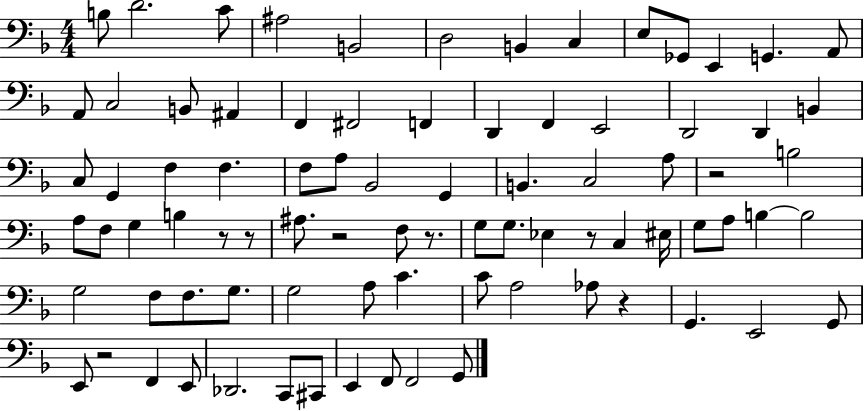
{
  \clef bass
  \numericTimeSignature
  \time 4/4
  \key f \major
  b8 d'2. c'8 | ais2 b,2 | d2 b,4 c4 | e8 ges,8 e,4 g,4. a,8 | \break a,8 c2 b,8 ais,4 | f,4 fis,2 f,4 | d,4 f,4 e,2 | d,2 d,4 b,4 | \break c8 g,4 f4 f4. | f8 a8 bes,2 g,4 | b,4. c2 a8 | r2 b2 | \break a8 f8 g4 b4 r8 r8 | ais8. r2 f8 r8. | g8 g8. ees4 r8 c4 eis16 | g8 a8 b4~ b2 | \break g2 f8 f8. g8. | g2 a8 c'4. | c'8 a2 aes8 r4 | g,4. e,2 g,8 | \break e,8 r2 f,4 e,8 | des,2. c,8 cis,8 | e,4 f,8 f,2 g,8 | \bar "|."
}